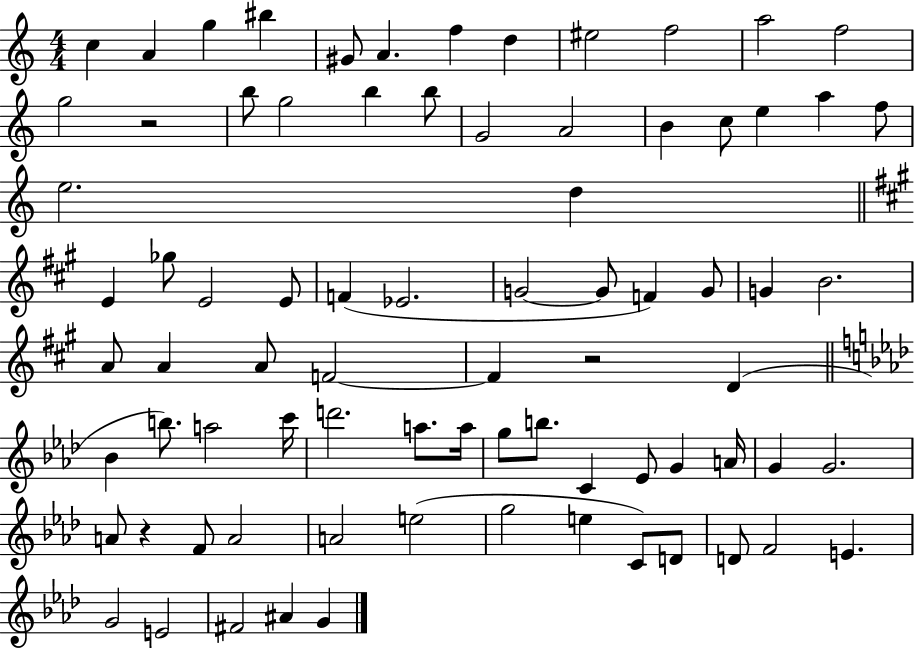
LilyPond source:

{
  \clef treble
  \numericTimeSignature
  \time 4/4
  \key c \major
  c''4 a'4 g''4 bis''4 | gis'8 a'4. f''4 d''4 | eis''2 f''2 | a''2 f''2 | \break g''2 r2 | b''8 g''2 b''4 b''8 | g'2 a'2 | b'4 c''8 e''4 a''4 f''8 | \break e''2. d''4 | \bar "||" \break \key a \major e'4 ges''8 e'2 e'8 | f'4( ees'2. | g'2~ g'8 f'4) g'8 | g'4 b'2. | \break a'8 a'4 a'8 f'2~ | f'4 r2 d'4( | \bar "||" \break \key aes \major bes'4 b''8.) a''2 c'''16 | d'''2. a''8. a''16 | g''8 b''8. c'4 ees'8 g'4 a'16 | g'4 g'2. | \break a'8 r4 f'8 a'2 | a'2 e''2( | g''2 e''4 c'8) d'8 | d'8 f'2 e'4. | \break g'2 e'2 | fis'2 ais'4 g'4 | \bar "|."
}